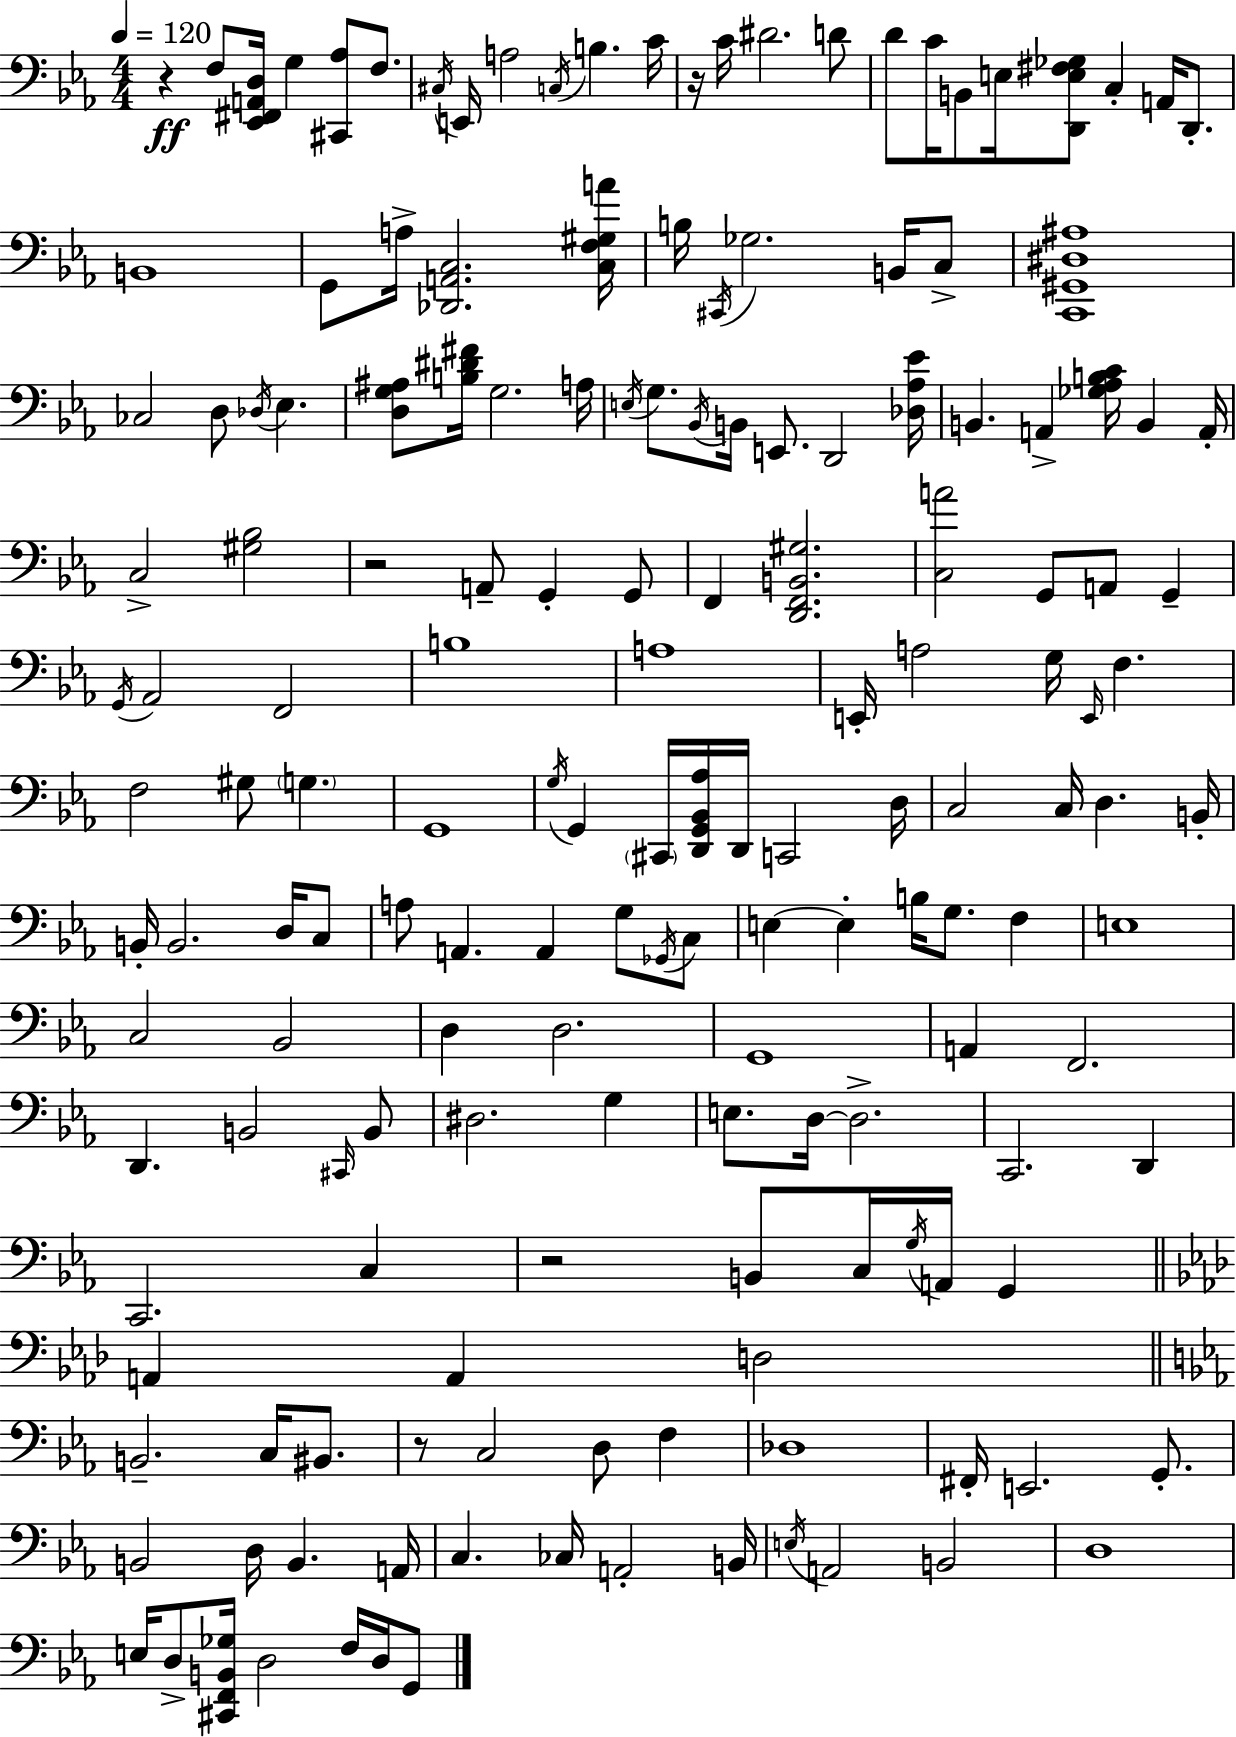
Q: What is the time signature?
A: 4/4